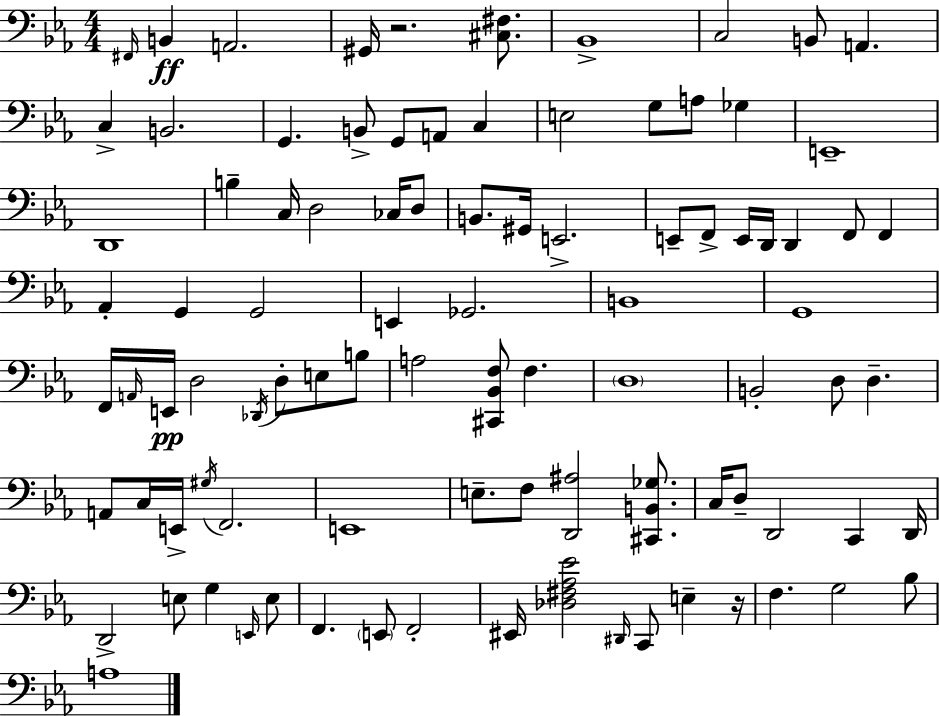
X:1
T:
M:4/4
L:1/8
K:Cm clef=bass
{^F,,/2} !ff!=B,,2 =A,,6 | ^G,,/2 z6 [^C,^F,]3/2 | !accent!B,,8 | C,4 =B,, =A,,3 |
!accent!C,2 =B,,6 | G,,3 !accent!=B,, G,, =A,, C,2 | =E,4 G, =A, _G,2 | !tenuto!=E,,8 |
D,,8 | !tenuto!=B,2 C,/2 D,4 _C,/2 D, | =B,,3/2 ^G,,/2 !accent!=E,,6 | !tenuto!=E,, !accent!F,, =E,,/2 D,,/2 D,,2 F,, F,,2 |
.A,,2 G,,2 G,,4 | =E,,2 _G,,6 | =B,,8 | G,,8 |
F,,/2 {=A,,/2} !pp!=E,,/2 D,4 {/_D,,/2} .=D, =E, =B, | =A,4 [^C,,B,,F,] F,3 | D,8 | .=B,,4 D, !tenuto!D,3 |
=A,, C,/2 !accent!=E,,/2 {/^G,/2} F,,6 | =E,,8 | !tenuto!=E,3/2 F, [D,,^A,]4 [^C,,=B,,_G,]3/2 | C,/2 !tenuto!D, D,,4 C,,2 D,,/2 |
!accent!D,,4 =E, G,2 {=E,,/2} =E, | F,,3 =E,, .F,,4 | ^E,,/2 [_D,^F,A,_E]4 {^D,,/2} C,, !tenuto!=E,2 z/2 | F,3 G,4 B, |
=A,8 |]